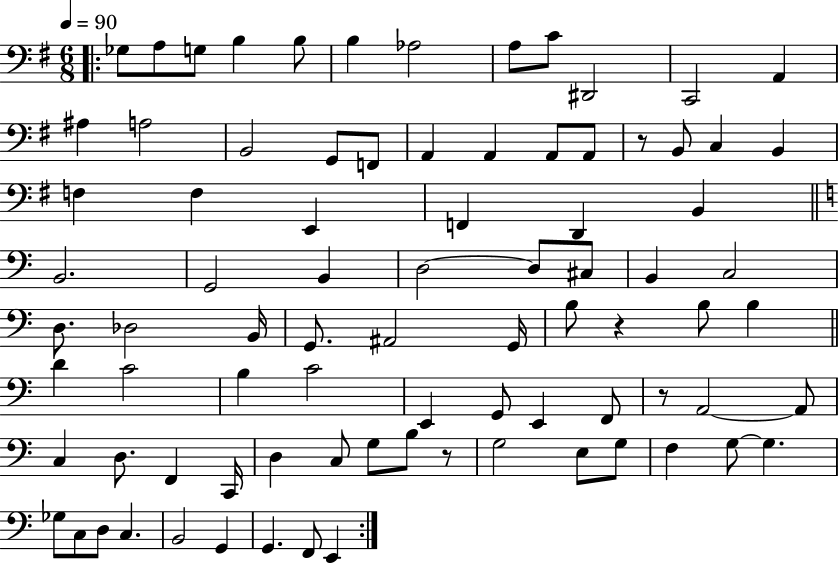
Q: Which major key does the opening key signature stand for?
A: G major